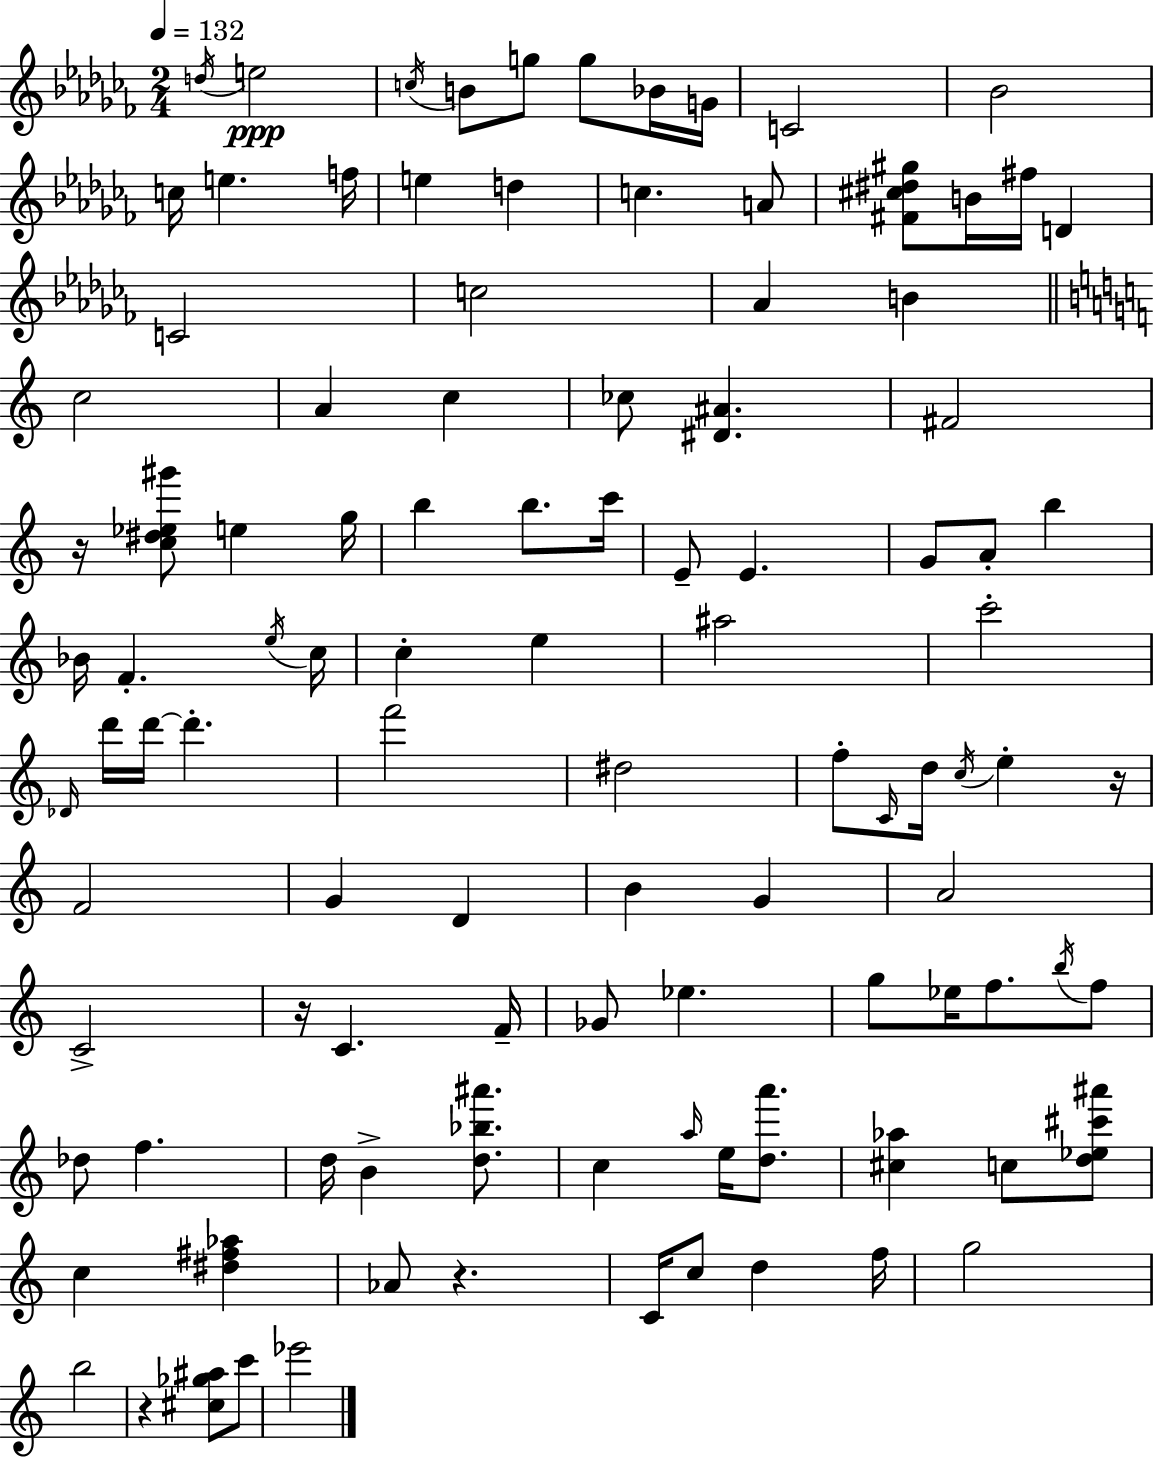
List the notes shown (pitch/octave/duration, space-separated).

{D5/s} E5/h {C5/s} B4/e G5/e G5/e Bb4/s G4/s C4/h Bb4/h C5/s E5/q. F5/s E5/q D5/q C5/q. A4/e [F#4,C#5,D#5,G#5]/e B4/s F#5/s D4/q C4/h C5/h Ab4/q B4/q C5/h A4/q C5/q Cb5/e [D#4,A#4]/q. F#4/h R/s [C5,D#5,Eb5,G#6]/e E5/q G5/s B5/q B5/e. C6/s E4/e E4/q. G4/e A4/e B5/q Bb4/s F4/q. {E5/s} C5/s C5/q E5/q A#5/h C6/h {Db4/s} D6/s D6/s D6/q. F6/h D#5/h F5/e {C4/s} D5/s {C5/s} E5/q R/s F4/h G4/q D4/q B4/q G4/q A4/h C4/h R/s C4/q. F4/s Gb4/e Eb5/q. G5/e Eb5/s F5/e. {B5/s} F5/e Db5/e F5/q. D5/s B4/q [D5,Bb5,A#6]/e. C5/q {A5/s} E5/s [D5,A6]/e. [C#5,Ab5]/q C5/e [D5,Eb5,C#6,A#6]/e C5/q [D#5,F#5,Ab5]/q Ab4/e R/q. C4/s C5/e D5/q F5/s G5/h B5/h R/q [C#5,Gb5,A#5]/e C6/e Eb6/h